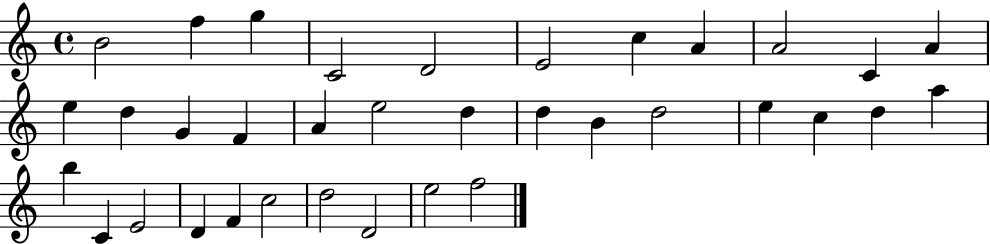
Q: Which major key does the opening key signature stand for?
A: C major